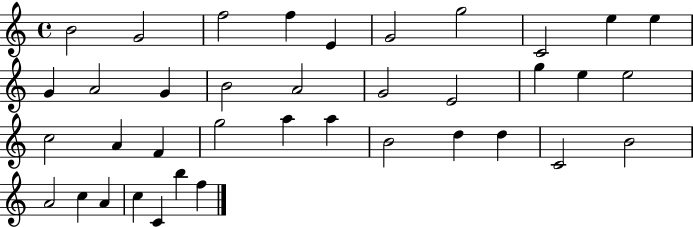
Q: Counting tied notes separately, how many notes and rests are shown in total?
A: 38